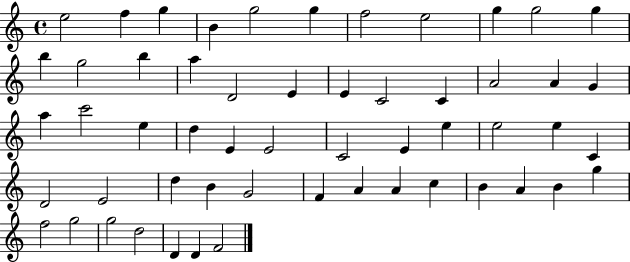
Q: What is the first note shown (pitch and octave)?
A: E5